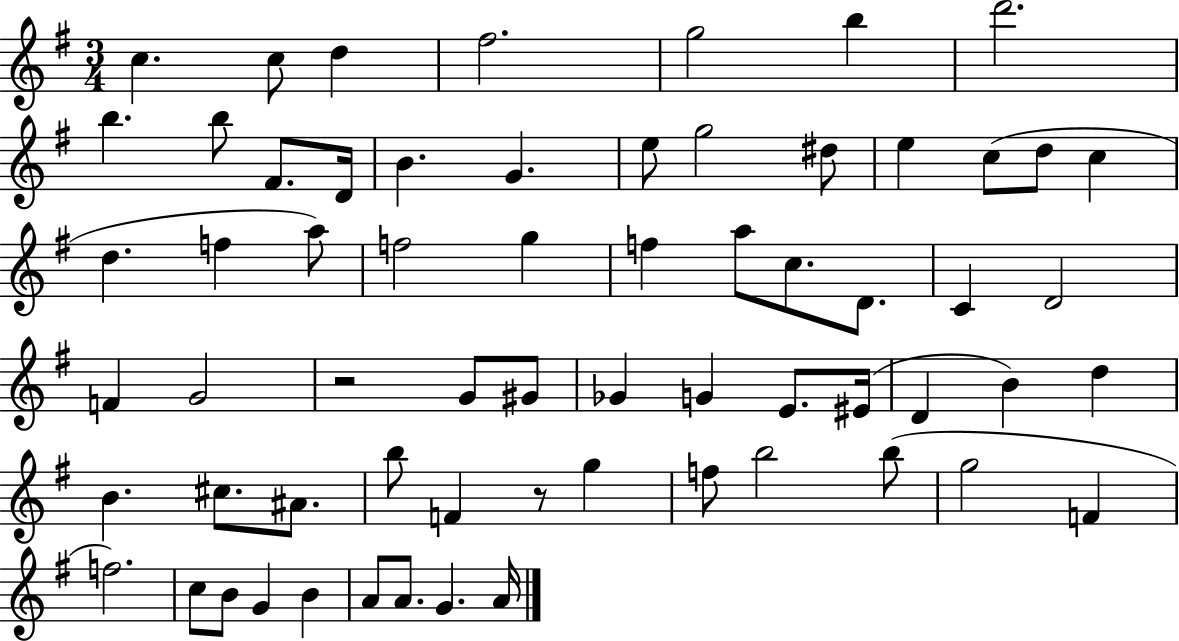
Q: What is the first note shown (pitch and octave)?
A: C5